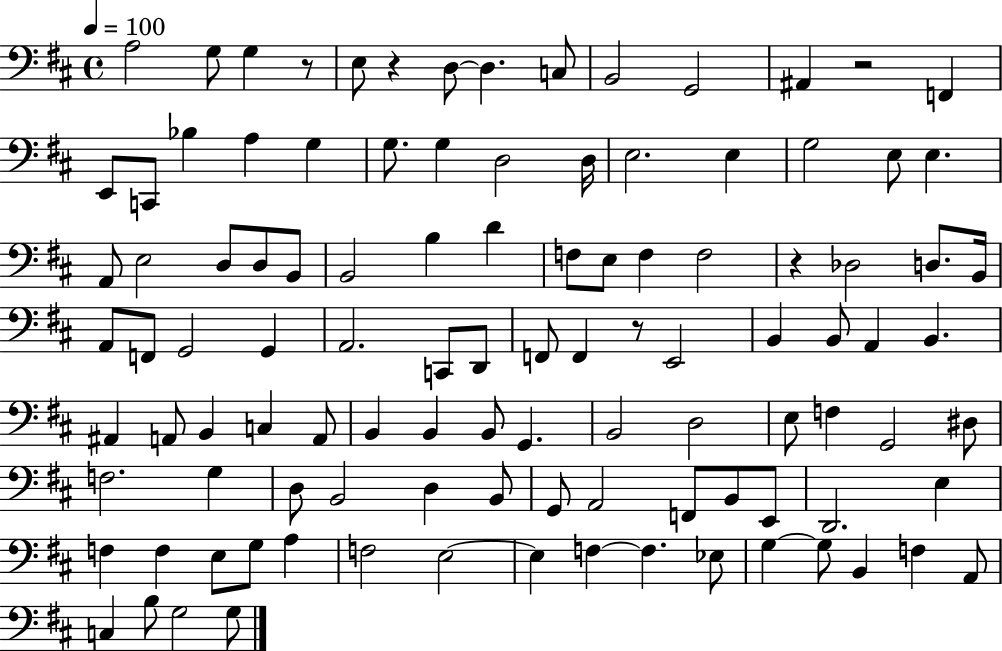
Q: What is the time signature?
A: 4/4